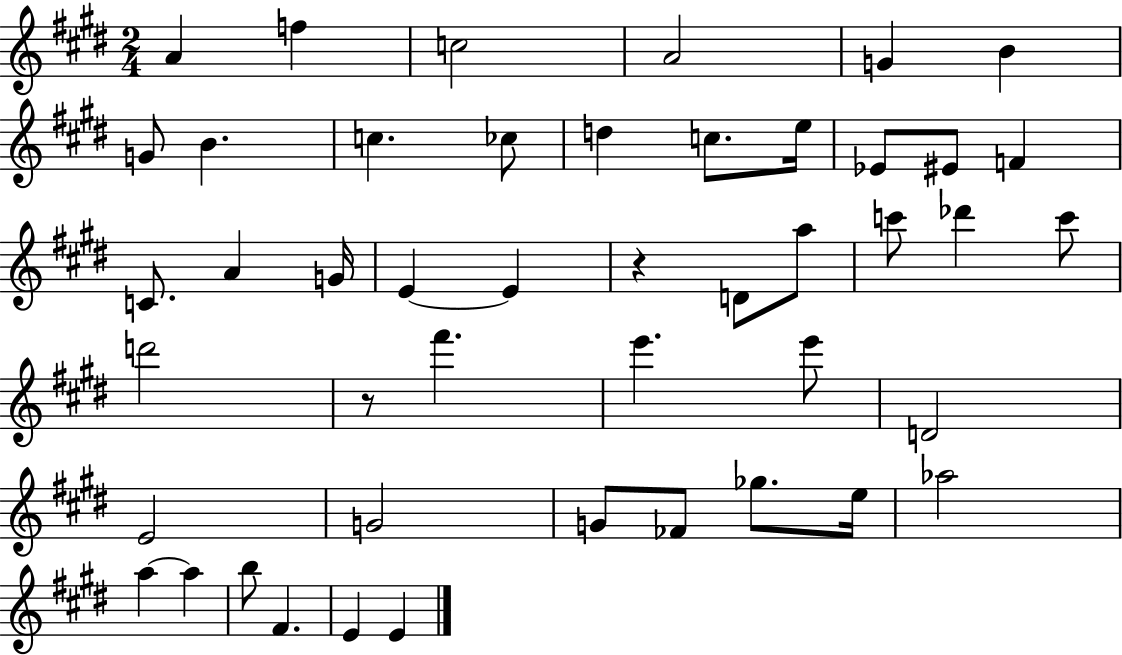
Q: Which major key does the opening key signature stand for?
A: E major